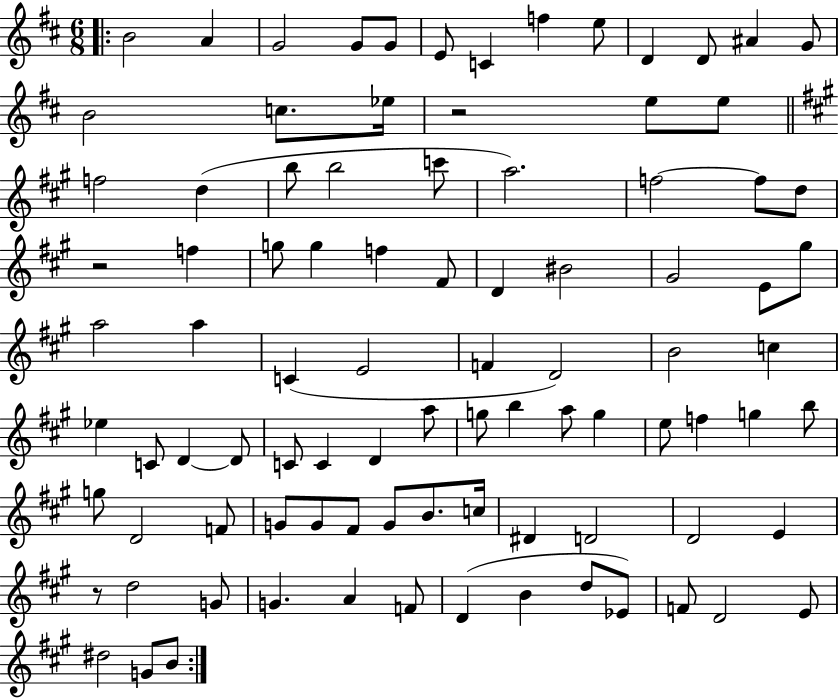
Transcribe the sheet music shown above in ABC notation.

X:1
T:
M:6/8
L:1/8
K:D
|: B4 A2 | G4 G G | E =C2 =f2 e | D2 D ^A2 G |
B4 =c3/2 _e/2 | z4 e e ||
K:A
=f4 (d2 | b b4 =c' | a6) | =f4- =f d |
z4 =f2 | =g =g2 =f2 ^F | D2 ^B4 | G4 E g |
a4 a2 | (=C2 E4 | =F2 D4) | B4 =c2 |
_e2 =C D2- D | =C =C2 D2 a | =g b2 a =g2 | e =f2 =g2 b |
=g D4 =F | =G =G F =G B3/2 =c/2 | ^D2 =D4 | D4 E2 |
z d4 =G | =G3 A2 =F | (D2 B2 d _E) | =F D4 E |
^d4 =G B :|